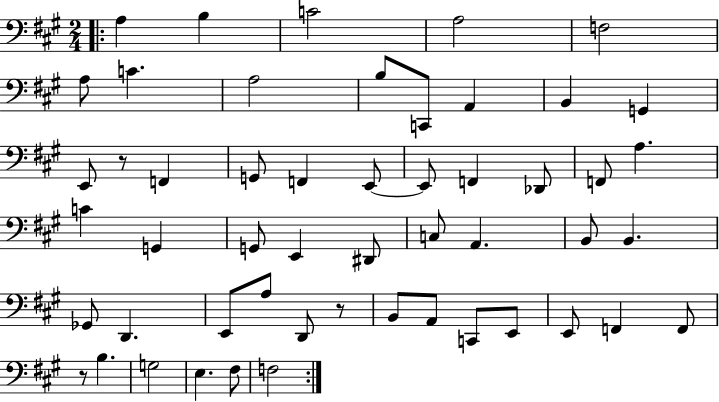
A3/q B3/q C4/h A3/h F3/h A3/e C4/q. A3/h B3/e C2/e A2/q B2/q G2/q E2/e R/e F2/q G2/e F2/q E2/e E2/e F2/q Db2/e F2/e A3/q. C4/q G2/q G2/e E2/q D#2/e C3/e A2/q. B2/e B2/q. Gb2/e D2/q. E2/e A3/e D2/e R/e B2/e A2/e C2/e E2/e E2/e F2/q F2/e R/e B3/q. G3/h E3/q. F#3/e F3/h